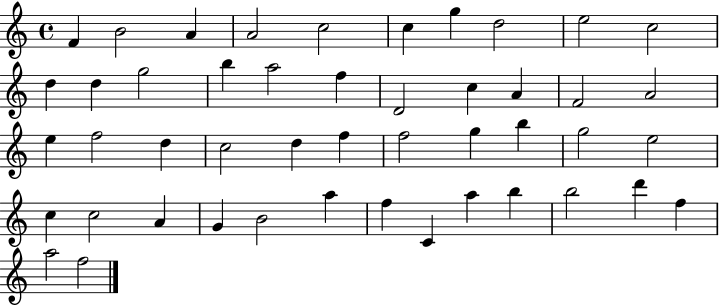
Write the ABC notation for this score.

X:1
T:
M:C
L:1/8
K:C
F2 B4 A2 | A4 c4 | c2 g2 d4 | e4 c4 |
d2 d2 g4 | b2 a4 f2 | D4 c2 A2 | F4 A4 |
e2 f4 d2 | c4 d2 f2 | f4 g2 b2 | g4 e4 |
c2 c4 A2 | G2 B4 a2 | f2 C2 a2 b2 | b4 d'2 f2 |
a4 f4 |]